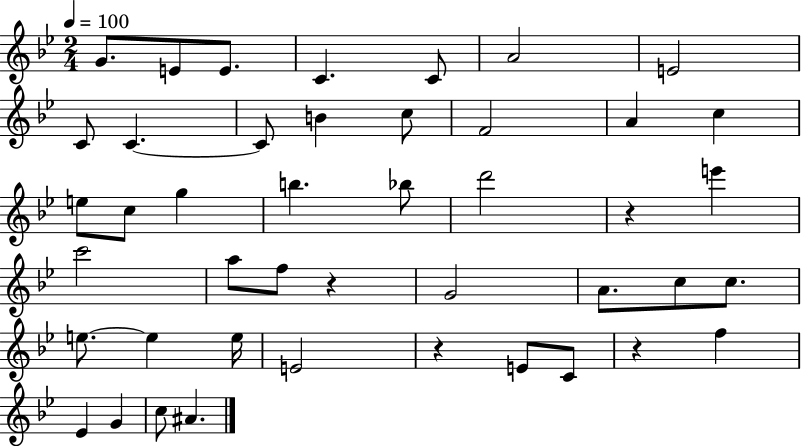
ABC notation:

X:1
T:
M:2/4
L:1/8
Q:1/4=100
K:Bb
G3/2 =E =E3/2 | C3 C | A4 | =E4 |
C C3- | C =B2 c | F4 | A2 c2 |
=e c g2 | =b3 _b | d'4 | z2 =e'2 |
c'4 | a f z2 | G4 | A3/2 c c3/2 |
=e3/2- =e2 =e/2 | =E4 | z2 =E C | z2 f2 |
E2 G2 | c ^A3 |]